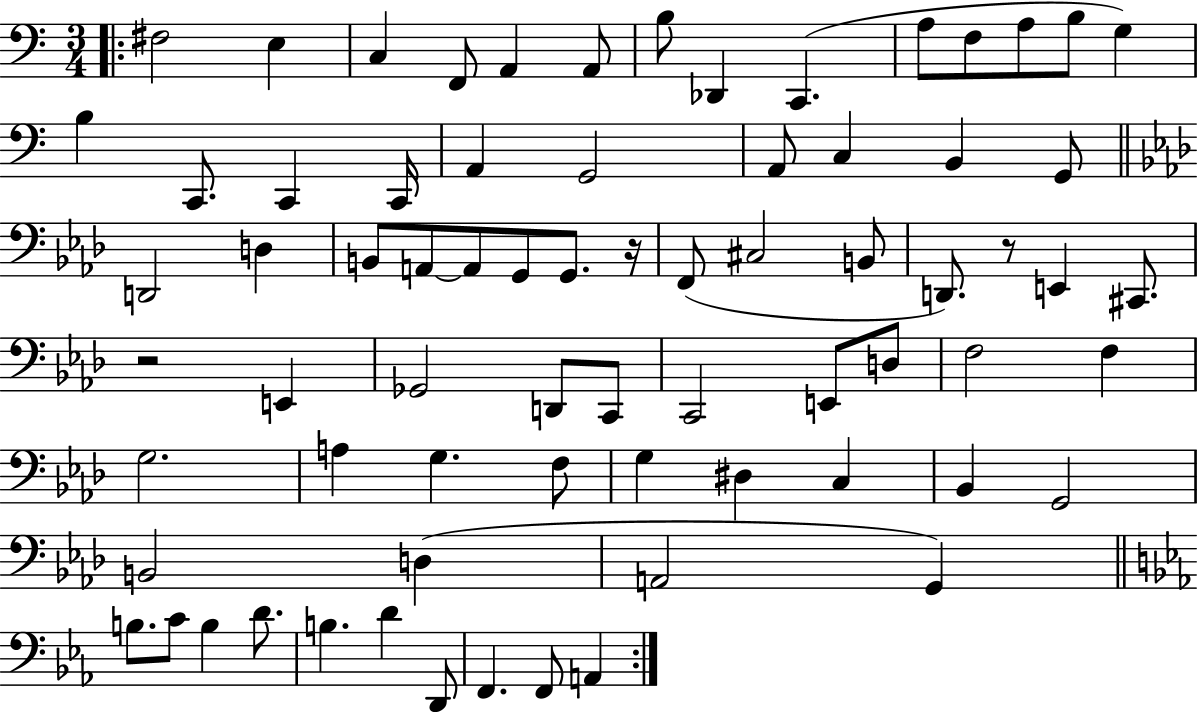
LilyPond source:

{
  \clef bass
  \numericTimeSignature
  \time 3/4
  \key c \major
  \repeat volta 2 { \bar ".|:" fis2 e4 | c4 f,8 a,4 a,8 | b8 des,4 c,4.( | a8 f8 a8 b8 g4) | \break b4 c,8. c,4 c,16 | a,4 g,2 | a,8 c4 b,4 g,8 | \bar "||" \break \key aes \major d,2 d4 | b,8 a,8~ a,8 g,8 g,8. r16 | f,8( cis2 b,8 | d,8.) r8 e,4 cis,8. | \break r2 e,4 | ges,2 d,8 c,8 | c,2 e,8 d8 | f2 f4 | \break g2. | a4 g4. f8 | g4 dis4 c4 | bes,4 g,2 | \break b,2 d4( | a,2 g,4) | \bar "||" \break \key c \minor b8. c'8 b4 d'8. | b4. d'4 d,8 | f,4. f,8 a,4 | }
}